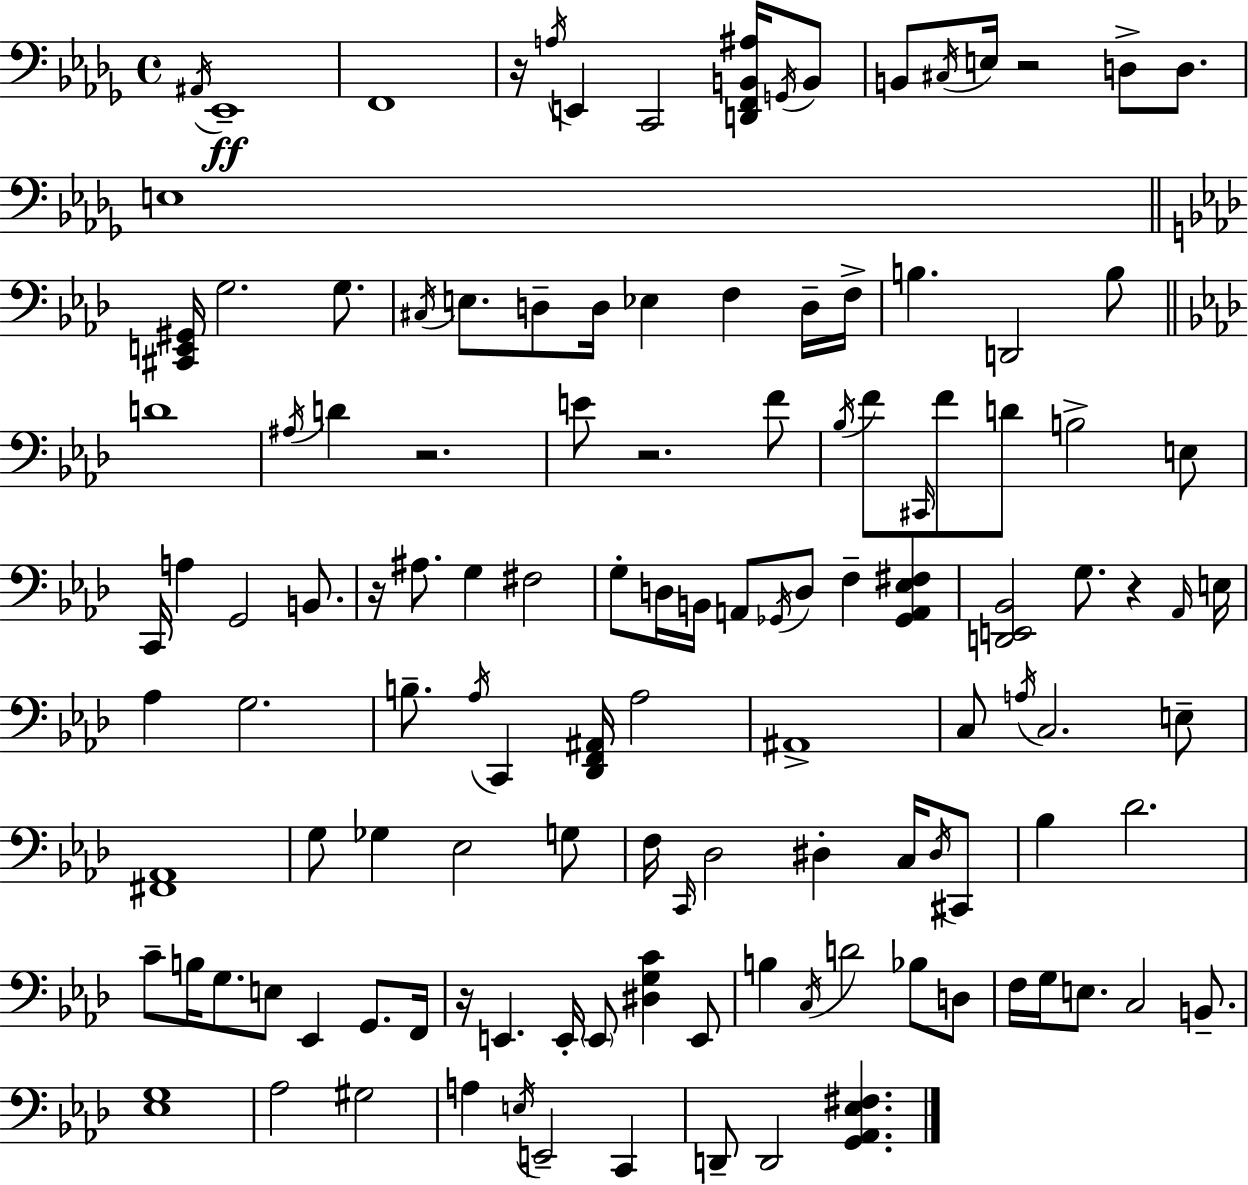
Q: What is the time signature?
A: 4/4